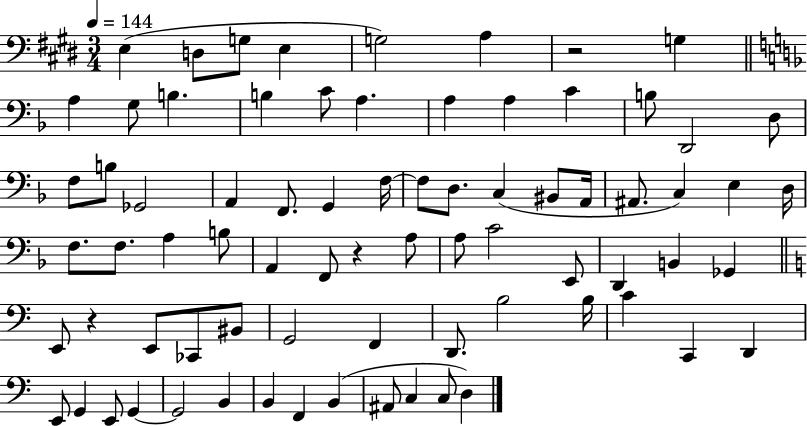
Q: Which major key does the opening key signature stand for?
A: E major